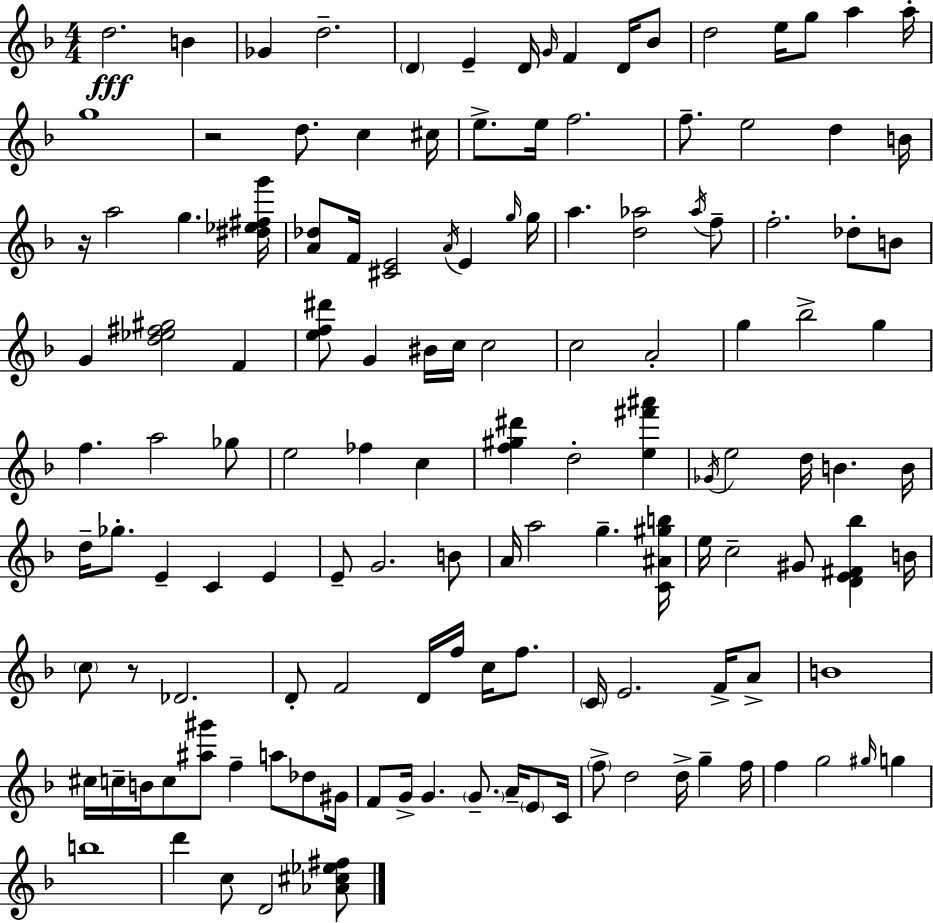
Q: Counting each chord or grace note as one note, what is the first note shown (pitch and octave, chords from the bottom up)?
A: D5